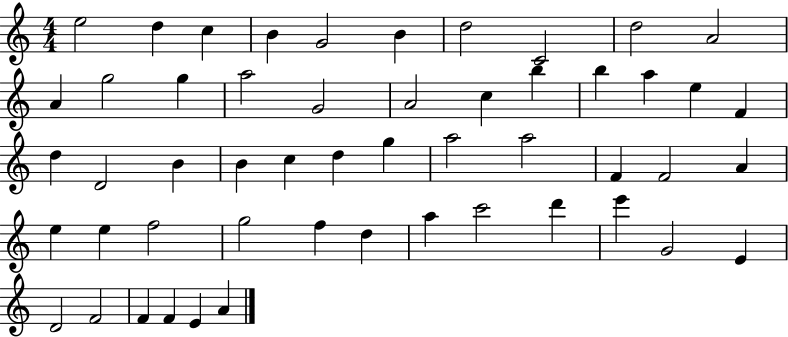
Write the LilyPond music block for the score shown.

{
  \clef treble
  \numericTimeSignature
  \time 4/4
  \key c \major
  e''2 d''4 c''4 | b'4 g'2 b'4 | d''2 c'2 | d''2 a'2 | \break a'4 g''2 g''4 | a''2 g'2 | a'2 c''4 b''4 | b''4 a''4 e''4 f'4 | \break d''4 d'2 b'4 | b'4 c''4 d''4 g''4 | a''2 a''2 | f'4 f'2 a'4 | \break e''4 e''4 f''2 | g''2 f''4 d''4 | a''4 c'''2 d'''4 | e'''4 g'2 e'4 | \break d'2 f'2 | f'4 f'4 e'4 a'4 | \bar "|."
}